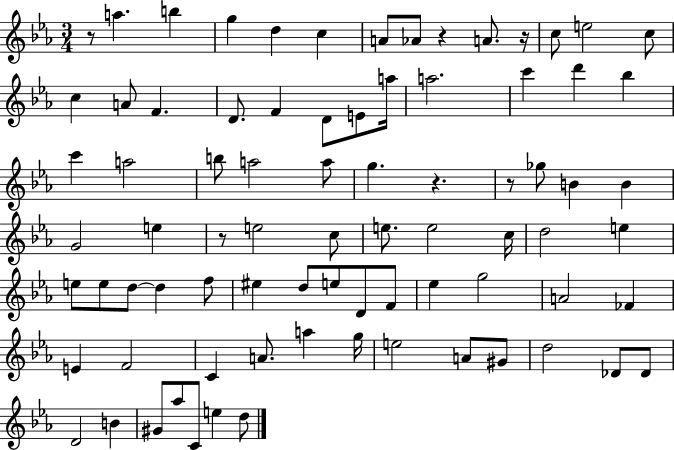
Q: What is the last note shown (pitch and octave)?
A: D5